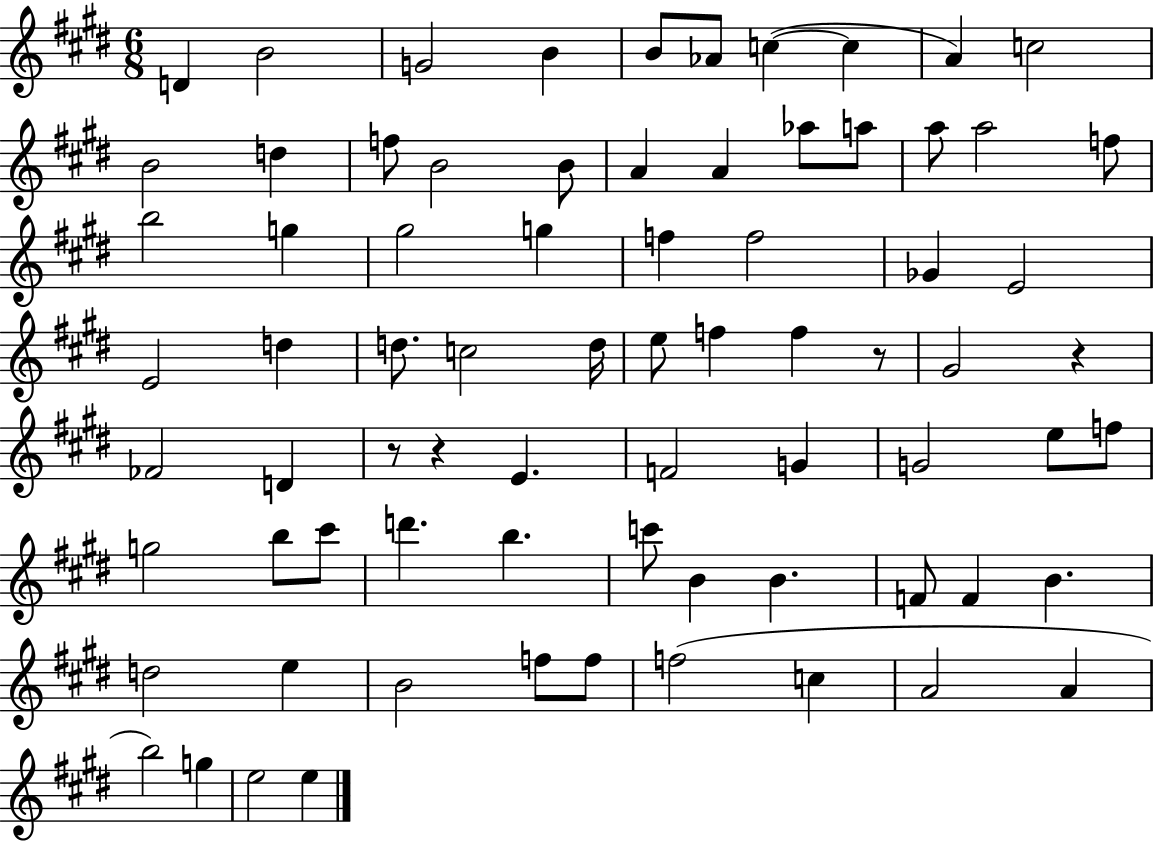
{
  \clef treble
  \numericTimeSignature
  \time 6/8
  \key e \major
  d'4 b'2 | g'2 b'4 | b'8 aes'8 c''4~( c''4 | a'4) c''2 | \break b'2 d''4 | f''8 b'2 b'8 | a'4 a'4 aes''8 a''8 | a''8 a''2 f''8 | \break b''2 g''4 | gis''2 g''4 | f''4 f''2 | ges'4 e'2 | \break e'2 d''4 | d''8. c''2 d''16 | e''8 f''4 f''4 r8 | gis'2 r4 | \break fes'2 d'4 | r8 r4 e'4. | f'2 g'4 | g'2 e''8 f''8 | \break g''2 b''8 cis'''8 | d'''4. b''4. | c'''8 b'4 b'4. | f'8 f'4 b'4. | \break d''2 e''4 | b'2 f''8 f''8 | f''2( c''4 | a'2 a'4 | \break b''2) g''4 | e''2 e''4 | \bar "|."
}